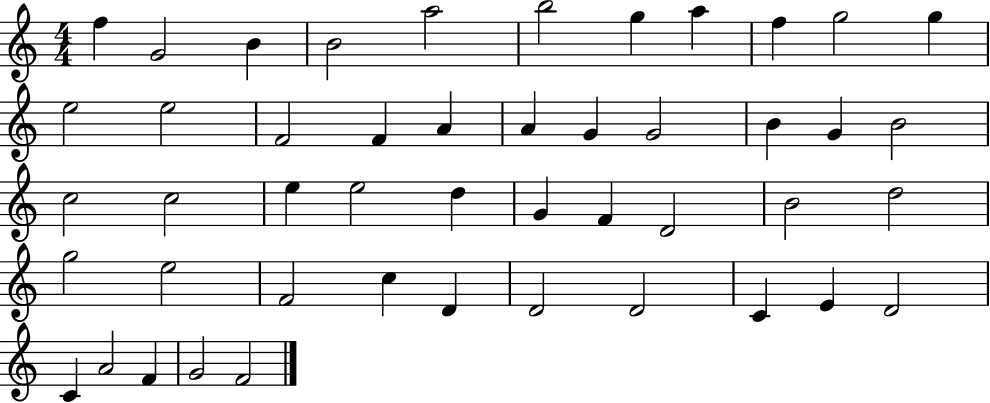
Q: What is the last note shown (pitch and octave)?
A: F4